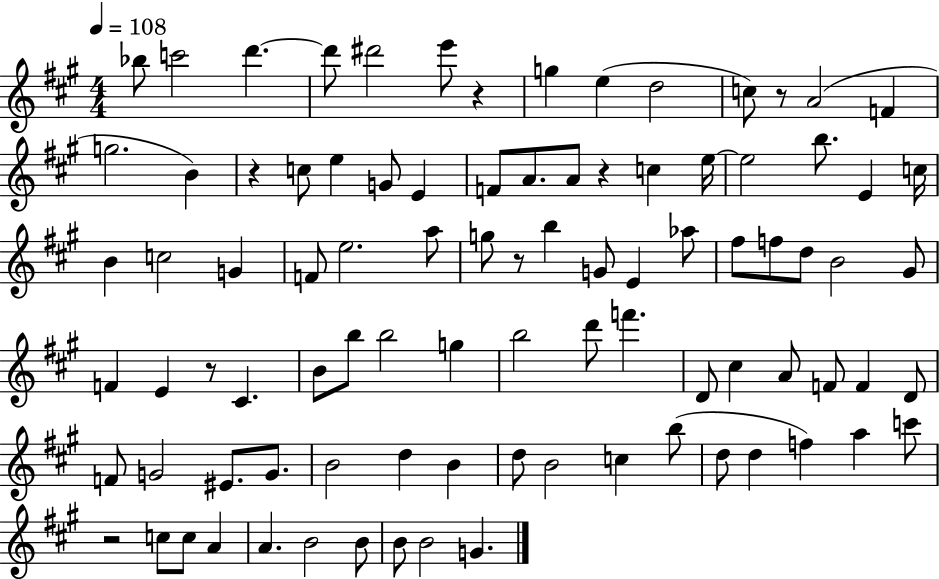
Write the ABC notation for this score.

X:1
T:
M:4/4
L:1/8
Q:1/4=108
K:A
_b =c'4 d'3- | d' ^d'4 e' z2 | =g2 (e2 d4 | =c) z (A4 =F2 |
=g6 B2) | z2 =c e2 =G E2 | =F A3/2 A z2 =c2 e/2- | e4 b3/2 E2 =c/2 |
B2 =c4 =G2 | =F e6 a | =g z b2 =G E2 _a | f =f d B4 G |
=F2 E2 z C3 | B b b4 =g2 | b4 d' =f'3 | D c2 A =F =F2 D |
=F =G4 ^E3/2 =G3/2 | B4 d2 B2 | d B4 =c2 (b | d d2 =f2) a2 =c' |
z4 =c =c A2 | A3 B4 B | B B4 =G3 |]